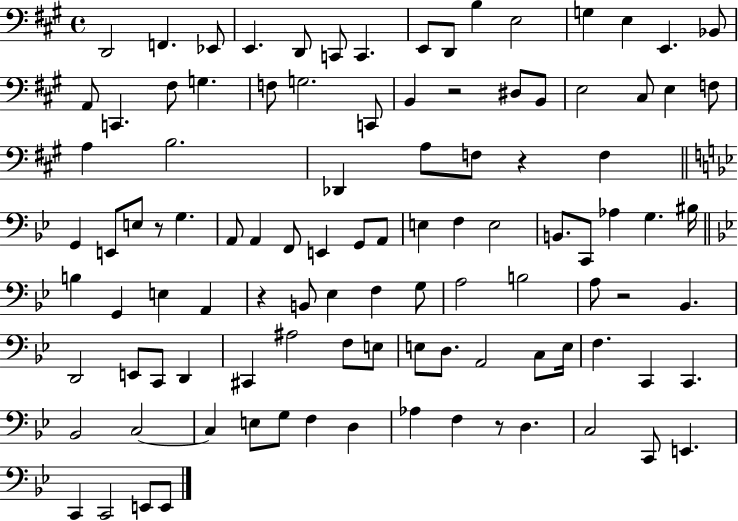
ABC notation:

X:1
T:
M:C
L:1/8
K:A clef=bass
D,,4 =F,,3 _E,, | E,,3 D,, =C,, =C,,3 | E,, D,, B,2 E,4 | =G,2 E,2 E,,3 _B,, |
A,, =C,,3 F, =G,3 | =F, =G,6 =C,, | B,,2 z4 ^D, B,, | E,4 C, E,2 =F, |
A,2 B,6 | _D,,2 A, =F, z2 =F,2 ||
K:Gm clef=bass
G,,2 =E,, =E, z G,3 | A,, A,,2 F,, =E,,2 G,, A,, | =E,2 F,2 =E,4 | =B,,3/2 C,, _A,2 G,3 ^B,/2 ||
K:Bb clef=bass
=B,2 G,,2 =E,2 A,,2 | z2 =B,, E,2 F,2 G, | A,4 =B,4 | A, z4 B,,3 |
D,,4 =E,, C,, D,,2 | ^C,,2 ^A,4 F, =E, | =E, D,3/2 A,,4 C, =E,/2 | F,3 C,,2 C,,3 |
B,,4 C,4- | C,2 =E, G, F,2 D,2 | _A,2 F,2 z D,3 | C,4 C,, =E,,3 |
C,,2 C,,4 =E,, =E,, |]